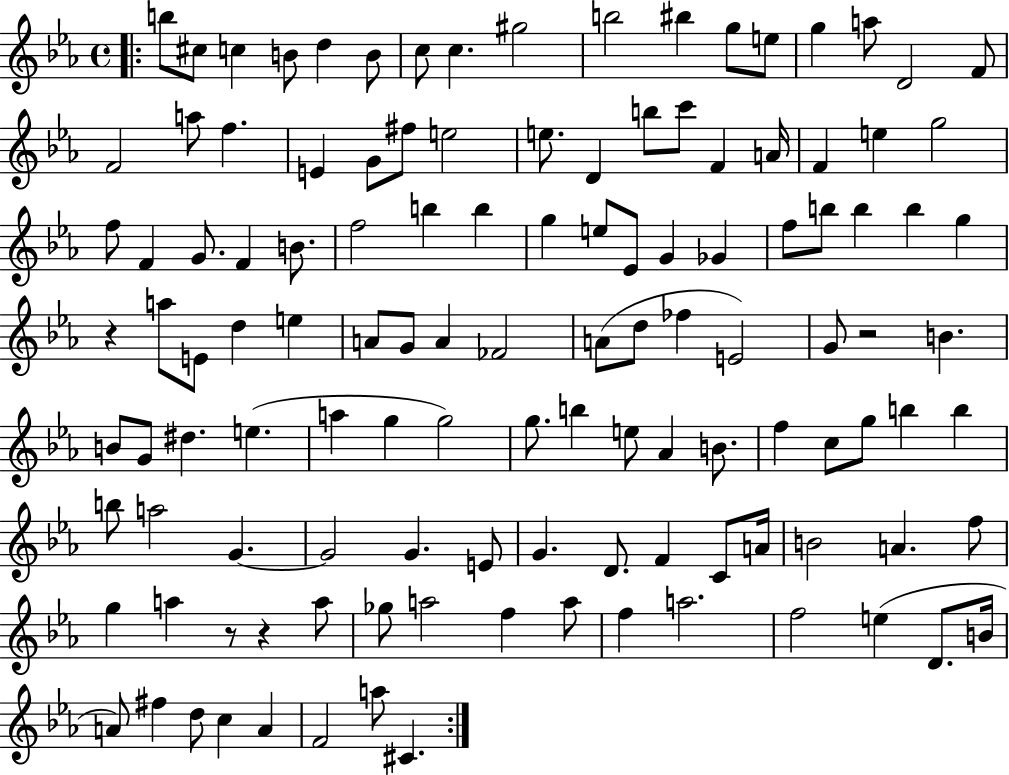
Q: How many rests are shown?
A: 4